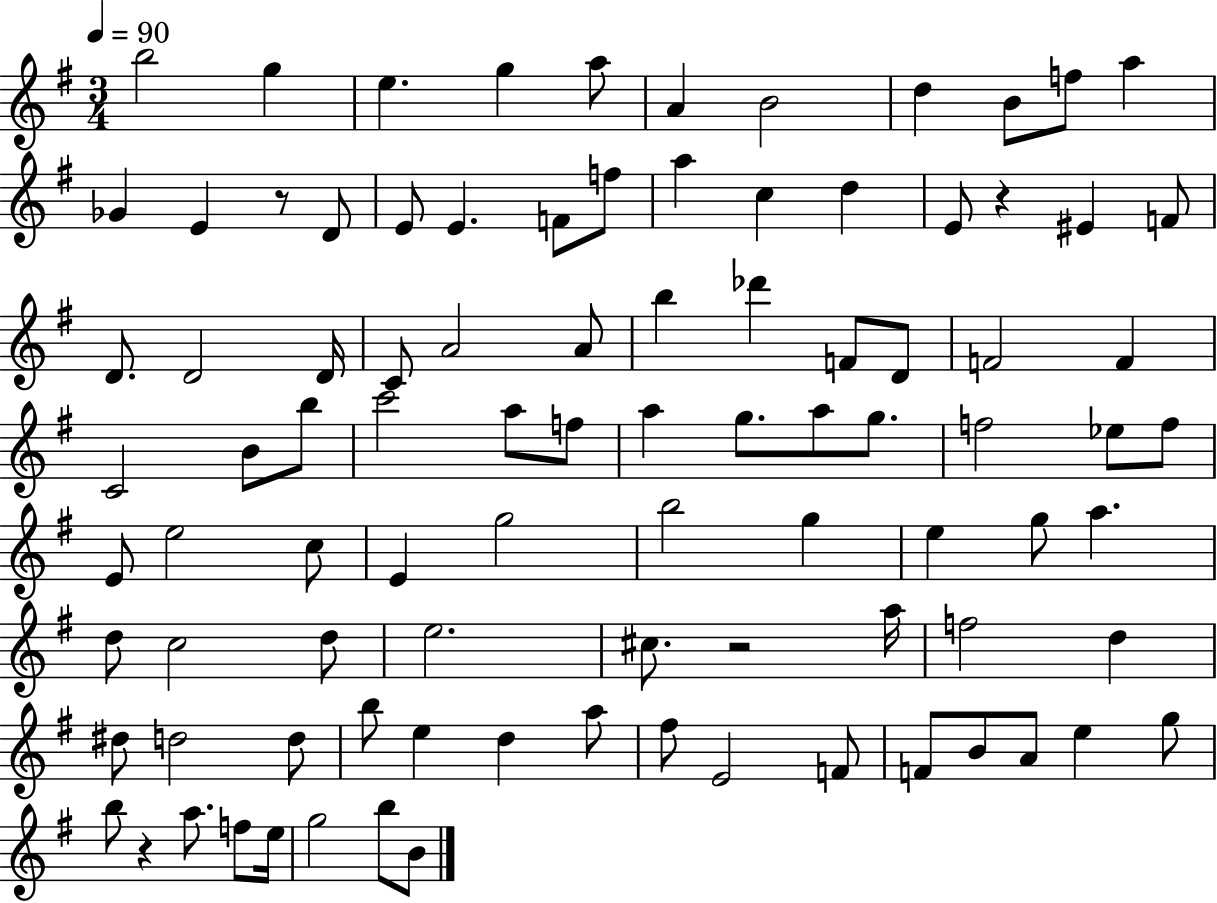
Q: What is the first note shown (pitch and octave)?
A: B5